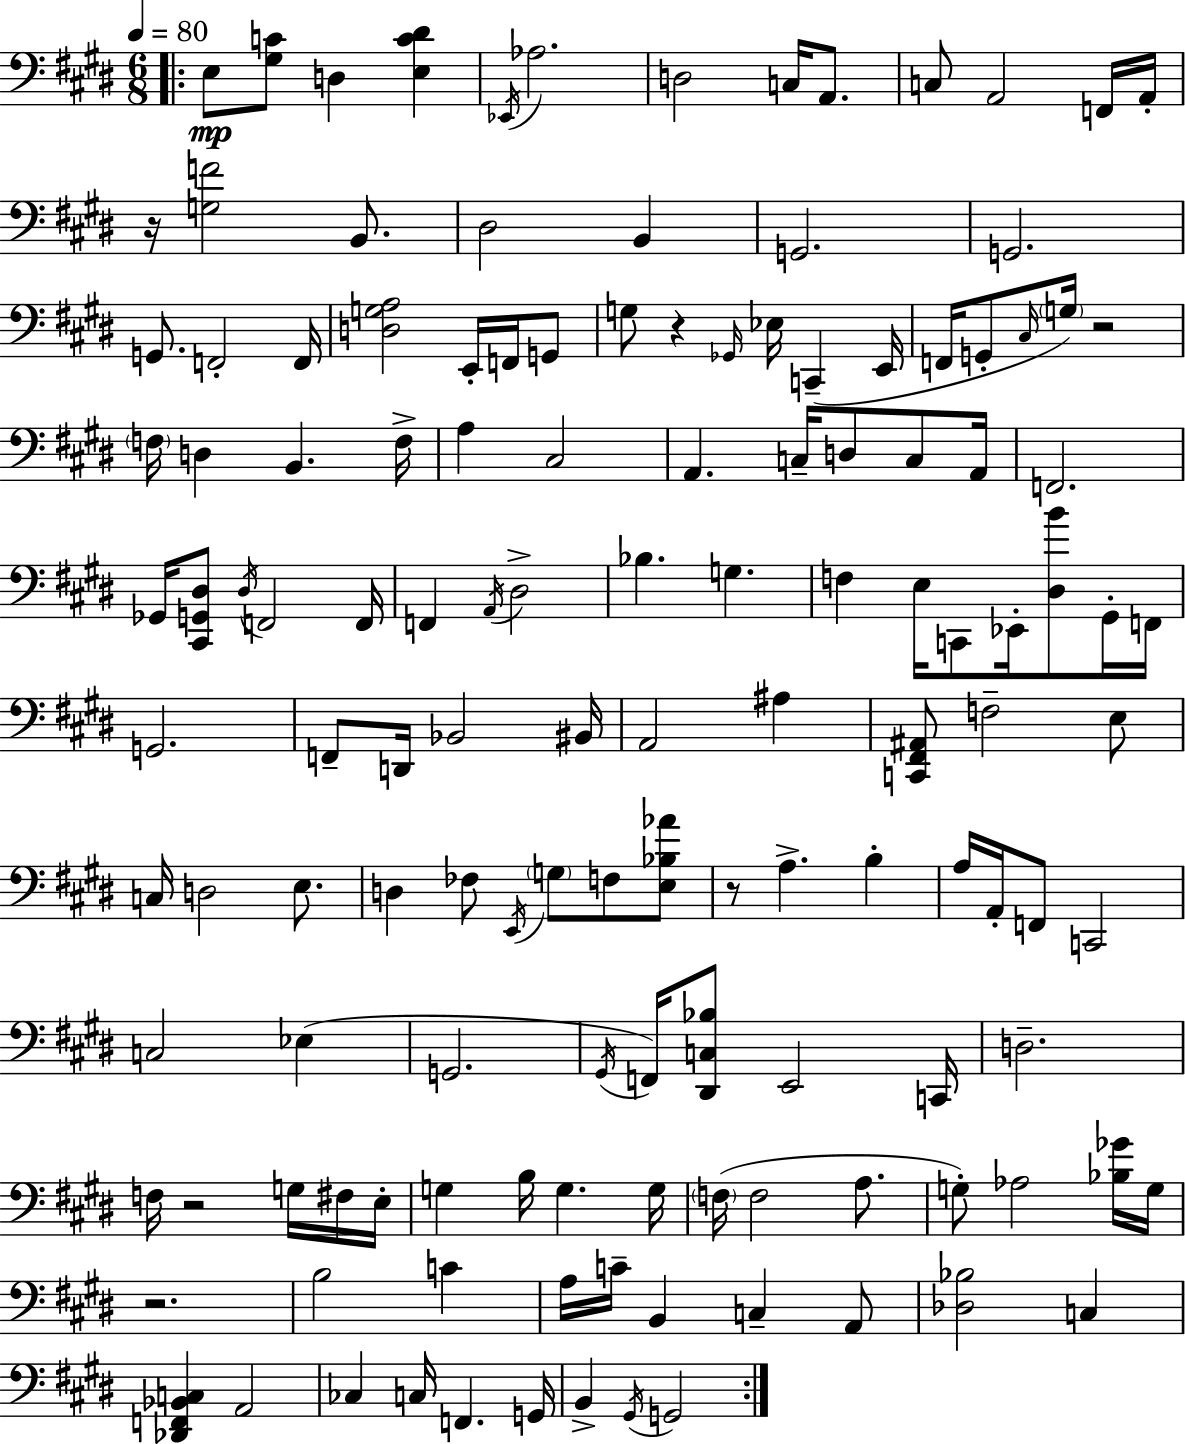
{
  \clef bass
  \numericTimeSignature
  \time 6/8
  \key e \major
  \tempo 4 = 80
  \repeat volta 2 { \bar ".|:" e8\mp <gis c'>8 d4 <e c' dis'>4 | \acciaccatura { ees,16 } aes2. | d2 c16 a,8. | c8 a,2 f,16 a,16-. | \break r16 <g f'>2 b,8. | dis2 b,4 | g,2. | g,2. | \break g,8. f,2-. f,16 | <d g a>2 e,16-. f,16 g,8 | g8 r4 \grace { ges,16 } ees16 c,4--( e,16 | f,16 g,8-. \grace { cis16 } \parenthesize g16) r2 | \break \parenthesize f16 d4 b,4. f16-> | a4 cis2 | a,4. c16-- d8 c8 a,16 | f,2. | \break ges,16 <cis, g, dis>8 \acciaccatura { dis16 } f,2 f,16 | f,4 \acciaccatura { a,16 } dis2-> | bes4. g4. | f4 e16 c,8 ees,16-. <dis b'>8 gis,16-. f,16 | \break g,2. | f,8-- d,16 bes,2 bis,16 | a,2 ais4 | <c, fis, ais,>8 f2-- e8 | \break c16 d2 e8. | d4 fes8 \acciaccatura { e,16 } \parenthesize g8 f8 <e bes aes'>8 | r8 a4.-> b4-. | a16 a,16-. f,8 c,2 | \break c2 ees4( | g,2. | \acciaccatura { gis,16 }) f,16 <dis, c bes>8 e,2 c,16 | d2.-- | \break f16 r2 g16 fis16 e16-. | g4 b16 g4. g16 | \parenthesize f16( f2 a8. | g8-.) aes2 <bes ges'>16 g16 | \break r2. | b2 c'4 | a16 c'16-- b,4 c4-- a,8 | <des bes>2 c4 | \break <des, f, bes, c>4 a,2 | ces4 c16 f,4. g,16 | b,4-> \acciaccatura { gis,16 } g,2 | }
}